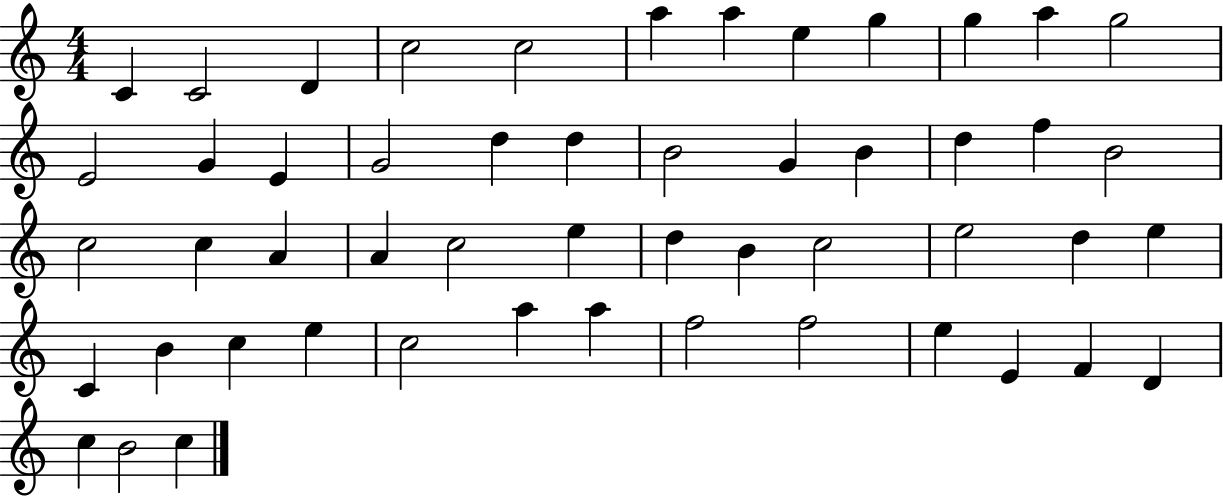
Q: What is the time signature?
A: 4/4